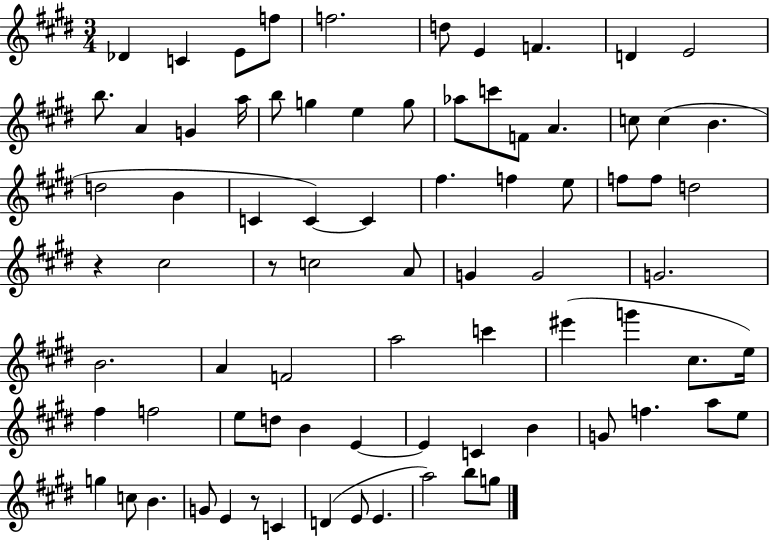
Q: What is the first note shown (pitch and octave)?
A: Db4